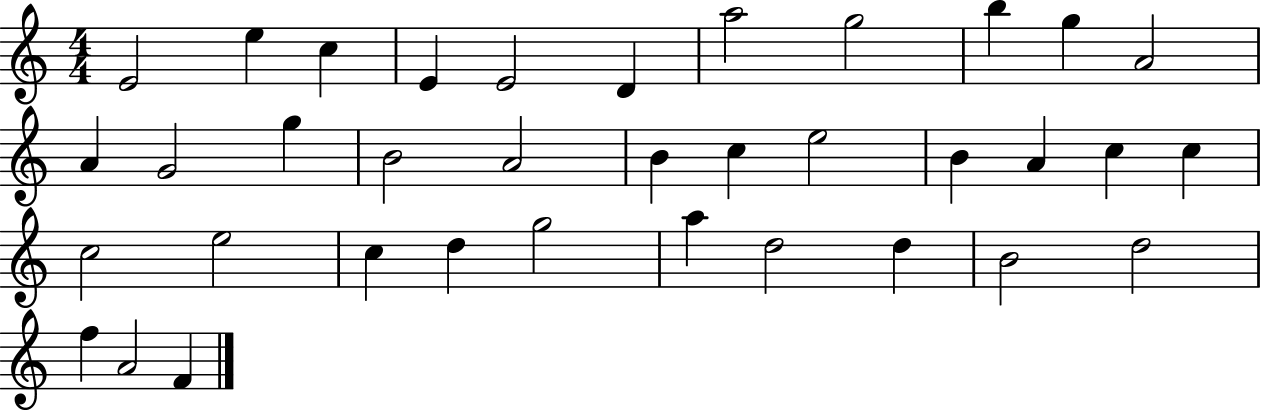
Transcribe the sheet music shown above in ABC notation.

X:1
T:
M:4/4
L:1/8
K:C
E4 e2 c2 | E2 E4 D2 | a4 g4 | b2 g2 A4 |
A2 G4 g2 | B4 A4 | B2 c2 e4 | B2 A2 c2 c2 |
c4 e4 | c2 d2 g4 | a2 d4 d2 | B4 d4 |
f2 A4 F2 |]